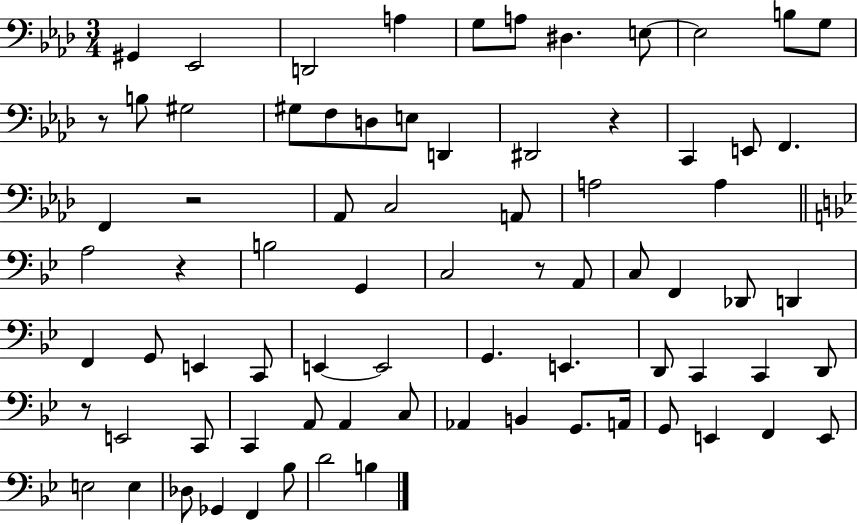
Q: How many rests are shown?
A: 6